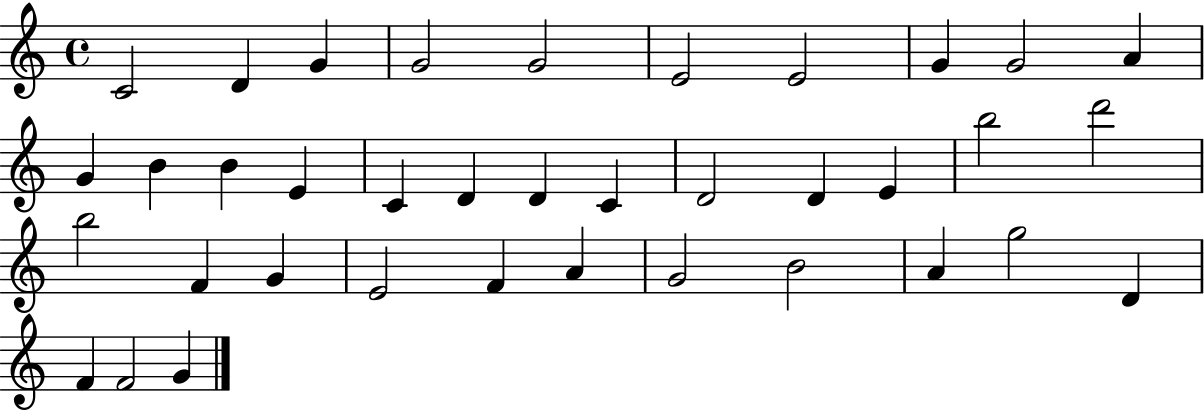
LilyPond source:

{
  \clef treble
  \time 4/4
  \defaultTimeSignature
  \key c \major
  c'2 d'4 g'4 | g'2 g'2 | e'2 e'2 | g'4 g'2 a'4 | \break g'4 b'4 b'4 e'4 | c'4 d'4 d'4 c'4 | d'2 d'4 e'4 | b''2 d'''2 | \break b''2 f'4 g'4 | e'2 f'4 a'4 | g'2 b'2 | a'4 g''2 d'4 | \break f'4 f'2 g'4 | \bar "|."
}